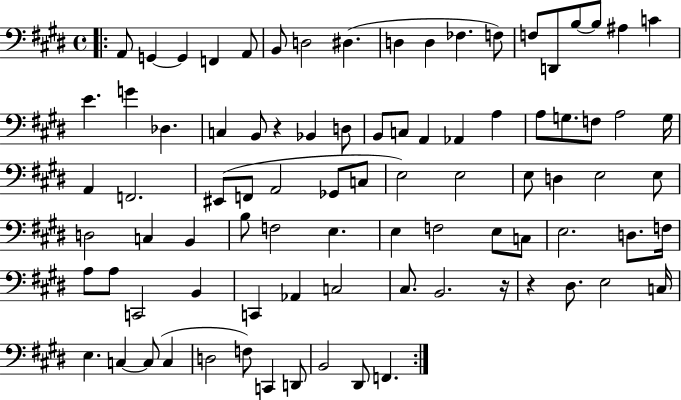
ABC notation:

X:1
T:
M:C
L:1/8
K:E clef=bass
|: A,, =G,,2- =G,,2 =F,,2 A,, | B,, =D,4 (^D,3 | =D,2 =D,2 _F,3 =F,) | =F, =D,, B,- B, ^A,2 =C2 |
E3 =G2 _D,3 | =C,2 B,, z2 _B,,2 =D, | B,, =C, A,,2 _A,,2 =A,2 | A, =G,3/2 =F, A,4 =G,/2 |
A,,2 =F,,6 | (^E,, =F,, A,,4 _G,, =C, | E,4) E,4 | E, =D,2 E,4 E, |
=D,4 =C,2 B,,2 | B, =F,4 E,3 | E,2 =F,4 E, =C, | E,6 =D,3/2 =F,/2 |
A, A, =C,,4 B,,2 | =C,,2 _A,,2 =C,4 | C,3/2 B,,6 z/2 | z2 D,3/2 E,4 =C,/2 |
E,3 =C,2- (=C, =C,2 | =D,4 =F,) =C,,2 =D,, | B,,4 D,, =F,,3 :|